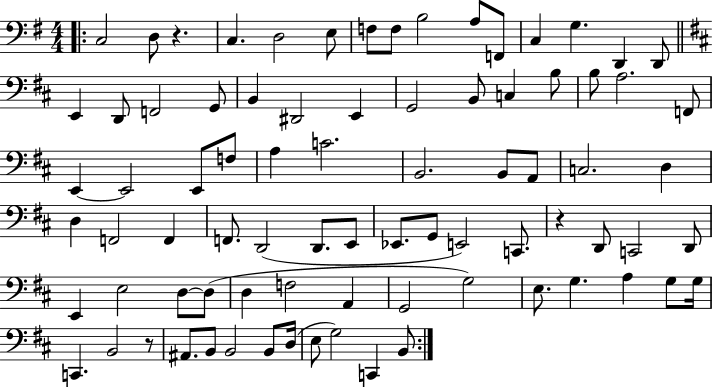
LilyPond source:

{
  \clef bass
  \numericTimeSignature
  \time 4/4
  \key g \major
  \repeat volta 2 { \bar ".|:" c2 d8 r4. | c4. d2 e8 | f8 f8 b2 a8 f,8 | c4 g4. d,4 d,8 | \break \bar "||" \break \key d \major e,4 d,8 f,2 g,8 | b,4 dis,2 e,4 | g,2 b,8 c4 b8 | b8 a2. f,8 | \break e,4~ e,2 e,8 f8 | a4 c'2. | b,2. b,8 a,8 | c2. d4 | \break d4 f,2 f,4 | f,8. d,2( d,8. e,8 | ees,8. g,8 e,2) c,8. | r4 d,8 c,2 d,8 | \break e,4 e2 d8~ d8( | d4 f2 a,4 | g,2 g2) | e8. g4. a4 g8 g16 | \break c,4. b,2 r8 | ais,8. b,8 b,2 b,8 d16( | e8 g2) c,4 b,8 | }
}